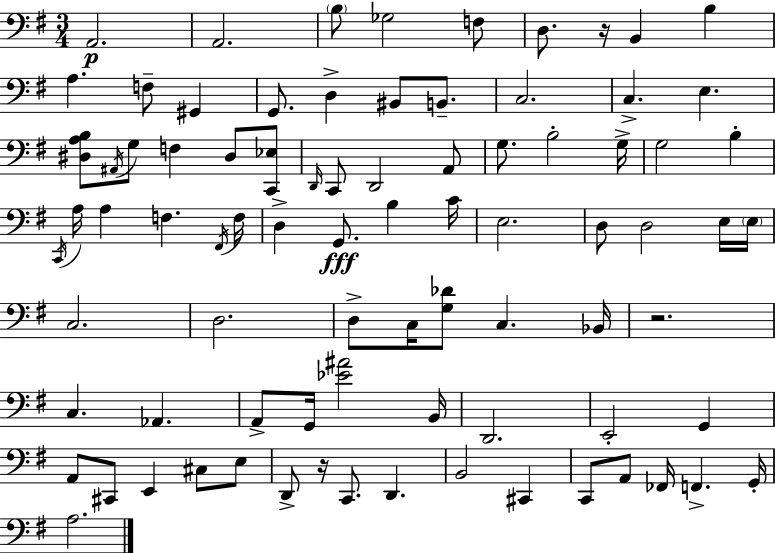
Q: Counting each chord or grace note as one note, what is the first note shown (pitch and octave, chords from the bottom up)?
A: A2